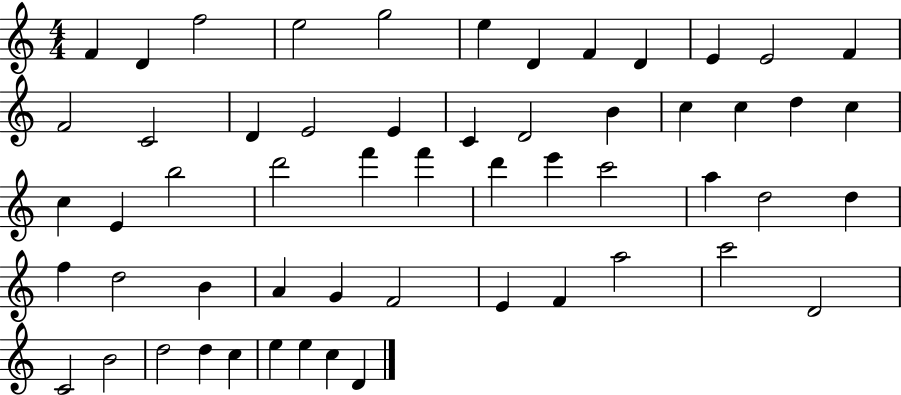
F4/q D4/q F5/h E5/h G5/h E5/q D4/q F4/q D4/q E4/q E4/h F4/q F4/h C4/h D4/q E4/h E4/q C4/q D4/h B4/q C5/q C5/q D5/q C5/q C5/q E4/q B5/h D6/h F6/q F6/q D6/q E6/q C6/h A5/q D5/h D5/q F5/q D5/h B4/q A4/q G4/q F4/h E4/q F4/q A5/h C6/h D4/h C4/h B4/h D5/h D5/q C5/q E5/q E5/q C5/q D4/q